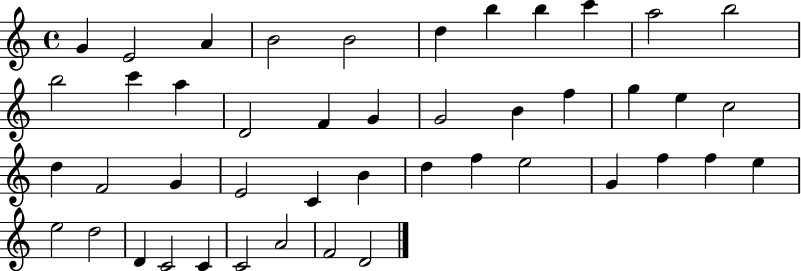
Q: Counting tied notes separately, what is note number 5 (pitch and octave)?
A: B4